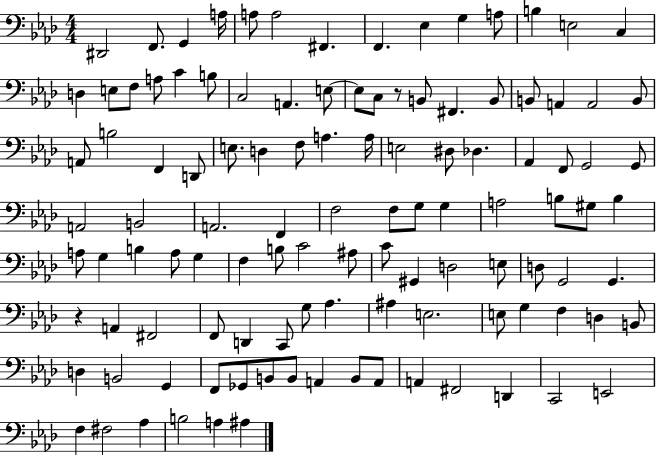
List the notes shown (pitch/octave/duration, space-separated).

D#2/h F2/e. G2/q A3/s A3/e A3/h F#2/q. F2/q. Eb3/q G3/q A3/e B3/q E3/h C3/q D3/q E3/e F3/e A3/e C4/q B3/e C3/h A2/q. E3/e E3/e C3/e R/e B2/e F#2/q. B2/e B2/e A2/q A2/h B2/e A2/e B3/h F2/q D2/e E3/e. D3/q F3/e A3/q. A3/s E3/h D#3/e Db3/q. Ab2/q F2/e G2/h G2/e A2/h B2/h A2/h. F2/q F3/h F3/e G3/e G3/q A3/h B3/e G#3/e B3/q A3/e G3/q B3/q A3/e G3/q F3/q B3/e C4/h A#3/e C4/e G#2/q D3/h E3/e D3/e G2/h G2/q. R/q A2/q F#2/h F2/e D2/q C2/e G3/e Ab3/q. A#3/q E3/h. E3/e G3/q F3/q D3/q B2/e D3/q B2/h G2/q F2/e Gb2/e B2/e B2/e A2/q B2/e A2/e A2/q F#2/h D2/q C2/h E2/h F3/q F#3/h Ab3/q B3/h A3/q A#3/q